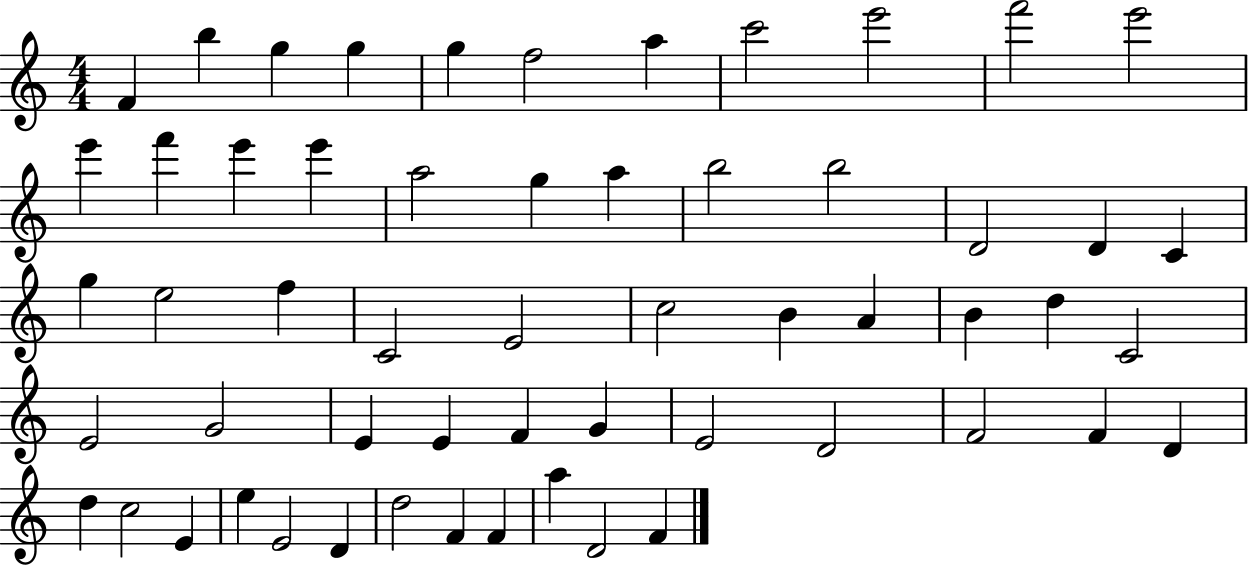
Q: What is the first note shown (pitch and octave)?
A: F4